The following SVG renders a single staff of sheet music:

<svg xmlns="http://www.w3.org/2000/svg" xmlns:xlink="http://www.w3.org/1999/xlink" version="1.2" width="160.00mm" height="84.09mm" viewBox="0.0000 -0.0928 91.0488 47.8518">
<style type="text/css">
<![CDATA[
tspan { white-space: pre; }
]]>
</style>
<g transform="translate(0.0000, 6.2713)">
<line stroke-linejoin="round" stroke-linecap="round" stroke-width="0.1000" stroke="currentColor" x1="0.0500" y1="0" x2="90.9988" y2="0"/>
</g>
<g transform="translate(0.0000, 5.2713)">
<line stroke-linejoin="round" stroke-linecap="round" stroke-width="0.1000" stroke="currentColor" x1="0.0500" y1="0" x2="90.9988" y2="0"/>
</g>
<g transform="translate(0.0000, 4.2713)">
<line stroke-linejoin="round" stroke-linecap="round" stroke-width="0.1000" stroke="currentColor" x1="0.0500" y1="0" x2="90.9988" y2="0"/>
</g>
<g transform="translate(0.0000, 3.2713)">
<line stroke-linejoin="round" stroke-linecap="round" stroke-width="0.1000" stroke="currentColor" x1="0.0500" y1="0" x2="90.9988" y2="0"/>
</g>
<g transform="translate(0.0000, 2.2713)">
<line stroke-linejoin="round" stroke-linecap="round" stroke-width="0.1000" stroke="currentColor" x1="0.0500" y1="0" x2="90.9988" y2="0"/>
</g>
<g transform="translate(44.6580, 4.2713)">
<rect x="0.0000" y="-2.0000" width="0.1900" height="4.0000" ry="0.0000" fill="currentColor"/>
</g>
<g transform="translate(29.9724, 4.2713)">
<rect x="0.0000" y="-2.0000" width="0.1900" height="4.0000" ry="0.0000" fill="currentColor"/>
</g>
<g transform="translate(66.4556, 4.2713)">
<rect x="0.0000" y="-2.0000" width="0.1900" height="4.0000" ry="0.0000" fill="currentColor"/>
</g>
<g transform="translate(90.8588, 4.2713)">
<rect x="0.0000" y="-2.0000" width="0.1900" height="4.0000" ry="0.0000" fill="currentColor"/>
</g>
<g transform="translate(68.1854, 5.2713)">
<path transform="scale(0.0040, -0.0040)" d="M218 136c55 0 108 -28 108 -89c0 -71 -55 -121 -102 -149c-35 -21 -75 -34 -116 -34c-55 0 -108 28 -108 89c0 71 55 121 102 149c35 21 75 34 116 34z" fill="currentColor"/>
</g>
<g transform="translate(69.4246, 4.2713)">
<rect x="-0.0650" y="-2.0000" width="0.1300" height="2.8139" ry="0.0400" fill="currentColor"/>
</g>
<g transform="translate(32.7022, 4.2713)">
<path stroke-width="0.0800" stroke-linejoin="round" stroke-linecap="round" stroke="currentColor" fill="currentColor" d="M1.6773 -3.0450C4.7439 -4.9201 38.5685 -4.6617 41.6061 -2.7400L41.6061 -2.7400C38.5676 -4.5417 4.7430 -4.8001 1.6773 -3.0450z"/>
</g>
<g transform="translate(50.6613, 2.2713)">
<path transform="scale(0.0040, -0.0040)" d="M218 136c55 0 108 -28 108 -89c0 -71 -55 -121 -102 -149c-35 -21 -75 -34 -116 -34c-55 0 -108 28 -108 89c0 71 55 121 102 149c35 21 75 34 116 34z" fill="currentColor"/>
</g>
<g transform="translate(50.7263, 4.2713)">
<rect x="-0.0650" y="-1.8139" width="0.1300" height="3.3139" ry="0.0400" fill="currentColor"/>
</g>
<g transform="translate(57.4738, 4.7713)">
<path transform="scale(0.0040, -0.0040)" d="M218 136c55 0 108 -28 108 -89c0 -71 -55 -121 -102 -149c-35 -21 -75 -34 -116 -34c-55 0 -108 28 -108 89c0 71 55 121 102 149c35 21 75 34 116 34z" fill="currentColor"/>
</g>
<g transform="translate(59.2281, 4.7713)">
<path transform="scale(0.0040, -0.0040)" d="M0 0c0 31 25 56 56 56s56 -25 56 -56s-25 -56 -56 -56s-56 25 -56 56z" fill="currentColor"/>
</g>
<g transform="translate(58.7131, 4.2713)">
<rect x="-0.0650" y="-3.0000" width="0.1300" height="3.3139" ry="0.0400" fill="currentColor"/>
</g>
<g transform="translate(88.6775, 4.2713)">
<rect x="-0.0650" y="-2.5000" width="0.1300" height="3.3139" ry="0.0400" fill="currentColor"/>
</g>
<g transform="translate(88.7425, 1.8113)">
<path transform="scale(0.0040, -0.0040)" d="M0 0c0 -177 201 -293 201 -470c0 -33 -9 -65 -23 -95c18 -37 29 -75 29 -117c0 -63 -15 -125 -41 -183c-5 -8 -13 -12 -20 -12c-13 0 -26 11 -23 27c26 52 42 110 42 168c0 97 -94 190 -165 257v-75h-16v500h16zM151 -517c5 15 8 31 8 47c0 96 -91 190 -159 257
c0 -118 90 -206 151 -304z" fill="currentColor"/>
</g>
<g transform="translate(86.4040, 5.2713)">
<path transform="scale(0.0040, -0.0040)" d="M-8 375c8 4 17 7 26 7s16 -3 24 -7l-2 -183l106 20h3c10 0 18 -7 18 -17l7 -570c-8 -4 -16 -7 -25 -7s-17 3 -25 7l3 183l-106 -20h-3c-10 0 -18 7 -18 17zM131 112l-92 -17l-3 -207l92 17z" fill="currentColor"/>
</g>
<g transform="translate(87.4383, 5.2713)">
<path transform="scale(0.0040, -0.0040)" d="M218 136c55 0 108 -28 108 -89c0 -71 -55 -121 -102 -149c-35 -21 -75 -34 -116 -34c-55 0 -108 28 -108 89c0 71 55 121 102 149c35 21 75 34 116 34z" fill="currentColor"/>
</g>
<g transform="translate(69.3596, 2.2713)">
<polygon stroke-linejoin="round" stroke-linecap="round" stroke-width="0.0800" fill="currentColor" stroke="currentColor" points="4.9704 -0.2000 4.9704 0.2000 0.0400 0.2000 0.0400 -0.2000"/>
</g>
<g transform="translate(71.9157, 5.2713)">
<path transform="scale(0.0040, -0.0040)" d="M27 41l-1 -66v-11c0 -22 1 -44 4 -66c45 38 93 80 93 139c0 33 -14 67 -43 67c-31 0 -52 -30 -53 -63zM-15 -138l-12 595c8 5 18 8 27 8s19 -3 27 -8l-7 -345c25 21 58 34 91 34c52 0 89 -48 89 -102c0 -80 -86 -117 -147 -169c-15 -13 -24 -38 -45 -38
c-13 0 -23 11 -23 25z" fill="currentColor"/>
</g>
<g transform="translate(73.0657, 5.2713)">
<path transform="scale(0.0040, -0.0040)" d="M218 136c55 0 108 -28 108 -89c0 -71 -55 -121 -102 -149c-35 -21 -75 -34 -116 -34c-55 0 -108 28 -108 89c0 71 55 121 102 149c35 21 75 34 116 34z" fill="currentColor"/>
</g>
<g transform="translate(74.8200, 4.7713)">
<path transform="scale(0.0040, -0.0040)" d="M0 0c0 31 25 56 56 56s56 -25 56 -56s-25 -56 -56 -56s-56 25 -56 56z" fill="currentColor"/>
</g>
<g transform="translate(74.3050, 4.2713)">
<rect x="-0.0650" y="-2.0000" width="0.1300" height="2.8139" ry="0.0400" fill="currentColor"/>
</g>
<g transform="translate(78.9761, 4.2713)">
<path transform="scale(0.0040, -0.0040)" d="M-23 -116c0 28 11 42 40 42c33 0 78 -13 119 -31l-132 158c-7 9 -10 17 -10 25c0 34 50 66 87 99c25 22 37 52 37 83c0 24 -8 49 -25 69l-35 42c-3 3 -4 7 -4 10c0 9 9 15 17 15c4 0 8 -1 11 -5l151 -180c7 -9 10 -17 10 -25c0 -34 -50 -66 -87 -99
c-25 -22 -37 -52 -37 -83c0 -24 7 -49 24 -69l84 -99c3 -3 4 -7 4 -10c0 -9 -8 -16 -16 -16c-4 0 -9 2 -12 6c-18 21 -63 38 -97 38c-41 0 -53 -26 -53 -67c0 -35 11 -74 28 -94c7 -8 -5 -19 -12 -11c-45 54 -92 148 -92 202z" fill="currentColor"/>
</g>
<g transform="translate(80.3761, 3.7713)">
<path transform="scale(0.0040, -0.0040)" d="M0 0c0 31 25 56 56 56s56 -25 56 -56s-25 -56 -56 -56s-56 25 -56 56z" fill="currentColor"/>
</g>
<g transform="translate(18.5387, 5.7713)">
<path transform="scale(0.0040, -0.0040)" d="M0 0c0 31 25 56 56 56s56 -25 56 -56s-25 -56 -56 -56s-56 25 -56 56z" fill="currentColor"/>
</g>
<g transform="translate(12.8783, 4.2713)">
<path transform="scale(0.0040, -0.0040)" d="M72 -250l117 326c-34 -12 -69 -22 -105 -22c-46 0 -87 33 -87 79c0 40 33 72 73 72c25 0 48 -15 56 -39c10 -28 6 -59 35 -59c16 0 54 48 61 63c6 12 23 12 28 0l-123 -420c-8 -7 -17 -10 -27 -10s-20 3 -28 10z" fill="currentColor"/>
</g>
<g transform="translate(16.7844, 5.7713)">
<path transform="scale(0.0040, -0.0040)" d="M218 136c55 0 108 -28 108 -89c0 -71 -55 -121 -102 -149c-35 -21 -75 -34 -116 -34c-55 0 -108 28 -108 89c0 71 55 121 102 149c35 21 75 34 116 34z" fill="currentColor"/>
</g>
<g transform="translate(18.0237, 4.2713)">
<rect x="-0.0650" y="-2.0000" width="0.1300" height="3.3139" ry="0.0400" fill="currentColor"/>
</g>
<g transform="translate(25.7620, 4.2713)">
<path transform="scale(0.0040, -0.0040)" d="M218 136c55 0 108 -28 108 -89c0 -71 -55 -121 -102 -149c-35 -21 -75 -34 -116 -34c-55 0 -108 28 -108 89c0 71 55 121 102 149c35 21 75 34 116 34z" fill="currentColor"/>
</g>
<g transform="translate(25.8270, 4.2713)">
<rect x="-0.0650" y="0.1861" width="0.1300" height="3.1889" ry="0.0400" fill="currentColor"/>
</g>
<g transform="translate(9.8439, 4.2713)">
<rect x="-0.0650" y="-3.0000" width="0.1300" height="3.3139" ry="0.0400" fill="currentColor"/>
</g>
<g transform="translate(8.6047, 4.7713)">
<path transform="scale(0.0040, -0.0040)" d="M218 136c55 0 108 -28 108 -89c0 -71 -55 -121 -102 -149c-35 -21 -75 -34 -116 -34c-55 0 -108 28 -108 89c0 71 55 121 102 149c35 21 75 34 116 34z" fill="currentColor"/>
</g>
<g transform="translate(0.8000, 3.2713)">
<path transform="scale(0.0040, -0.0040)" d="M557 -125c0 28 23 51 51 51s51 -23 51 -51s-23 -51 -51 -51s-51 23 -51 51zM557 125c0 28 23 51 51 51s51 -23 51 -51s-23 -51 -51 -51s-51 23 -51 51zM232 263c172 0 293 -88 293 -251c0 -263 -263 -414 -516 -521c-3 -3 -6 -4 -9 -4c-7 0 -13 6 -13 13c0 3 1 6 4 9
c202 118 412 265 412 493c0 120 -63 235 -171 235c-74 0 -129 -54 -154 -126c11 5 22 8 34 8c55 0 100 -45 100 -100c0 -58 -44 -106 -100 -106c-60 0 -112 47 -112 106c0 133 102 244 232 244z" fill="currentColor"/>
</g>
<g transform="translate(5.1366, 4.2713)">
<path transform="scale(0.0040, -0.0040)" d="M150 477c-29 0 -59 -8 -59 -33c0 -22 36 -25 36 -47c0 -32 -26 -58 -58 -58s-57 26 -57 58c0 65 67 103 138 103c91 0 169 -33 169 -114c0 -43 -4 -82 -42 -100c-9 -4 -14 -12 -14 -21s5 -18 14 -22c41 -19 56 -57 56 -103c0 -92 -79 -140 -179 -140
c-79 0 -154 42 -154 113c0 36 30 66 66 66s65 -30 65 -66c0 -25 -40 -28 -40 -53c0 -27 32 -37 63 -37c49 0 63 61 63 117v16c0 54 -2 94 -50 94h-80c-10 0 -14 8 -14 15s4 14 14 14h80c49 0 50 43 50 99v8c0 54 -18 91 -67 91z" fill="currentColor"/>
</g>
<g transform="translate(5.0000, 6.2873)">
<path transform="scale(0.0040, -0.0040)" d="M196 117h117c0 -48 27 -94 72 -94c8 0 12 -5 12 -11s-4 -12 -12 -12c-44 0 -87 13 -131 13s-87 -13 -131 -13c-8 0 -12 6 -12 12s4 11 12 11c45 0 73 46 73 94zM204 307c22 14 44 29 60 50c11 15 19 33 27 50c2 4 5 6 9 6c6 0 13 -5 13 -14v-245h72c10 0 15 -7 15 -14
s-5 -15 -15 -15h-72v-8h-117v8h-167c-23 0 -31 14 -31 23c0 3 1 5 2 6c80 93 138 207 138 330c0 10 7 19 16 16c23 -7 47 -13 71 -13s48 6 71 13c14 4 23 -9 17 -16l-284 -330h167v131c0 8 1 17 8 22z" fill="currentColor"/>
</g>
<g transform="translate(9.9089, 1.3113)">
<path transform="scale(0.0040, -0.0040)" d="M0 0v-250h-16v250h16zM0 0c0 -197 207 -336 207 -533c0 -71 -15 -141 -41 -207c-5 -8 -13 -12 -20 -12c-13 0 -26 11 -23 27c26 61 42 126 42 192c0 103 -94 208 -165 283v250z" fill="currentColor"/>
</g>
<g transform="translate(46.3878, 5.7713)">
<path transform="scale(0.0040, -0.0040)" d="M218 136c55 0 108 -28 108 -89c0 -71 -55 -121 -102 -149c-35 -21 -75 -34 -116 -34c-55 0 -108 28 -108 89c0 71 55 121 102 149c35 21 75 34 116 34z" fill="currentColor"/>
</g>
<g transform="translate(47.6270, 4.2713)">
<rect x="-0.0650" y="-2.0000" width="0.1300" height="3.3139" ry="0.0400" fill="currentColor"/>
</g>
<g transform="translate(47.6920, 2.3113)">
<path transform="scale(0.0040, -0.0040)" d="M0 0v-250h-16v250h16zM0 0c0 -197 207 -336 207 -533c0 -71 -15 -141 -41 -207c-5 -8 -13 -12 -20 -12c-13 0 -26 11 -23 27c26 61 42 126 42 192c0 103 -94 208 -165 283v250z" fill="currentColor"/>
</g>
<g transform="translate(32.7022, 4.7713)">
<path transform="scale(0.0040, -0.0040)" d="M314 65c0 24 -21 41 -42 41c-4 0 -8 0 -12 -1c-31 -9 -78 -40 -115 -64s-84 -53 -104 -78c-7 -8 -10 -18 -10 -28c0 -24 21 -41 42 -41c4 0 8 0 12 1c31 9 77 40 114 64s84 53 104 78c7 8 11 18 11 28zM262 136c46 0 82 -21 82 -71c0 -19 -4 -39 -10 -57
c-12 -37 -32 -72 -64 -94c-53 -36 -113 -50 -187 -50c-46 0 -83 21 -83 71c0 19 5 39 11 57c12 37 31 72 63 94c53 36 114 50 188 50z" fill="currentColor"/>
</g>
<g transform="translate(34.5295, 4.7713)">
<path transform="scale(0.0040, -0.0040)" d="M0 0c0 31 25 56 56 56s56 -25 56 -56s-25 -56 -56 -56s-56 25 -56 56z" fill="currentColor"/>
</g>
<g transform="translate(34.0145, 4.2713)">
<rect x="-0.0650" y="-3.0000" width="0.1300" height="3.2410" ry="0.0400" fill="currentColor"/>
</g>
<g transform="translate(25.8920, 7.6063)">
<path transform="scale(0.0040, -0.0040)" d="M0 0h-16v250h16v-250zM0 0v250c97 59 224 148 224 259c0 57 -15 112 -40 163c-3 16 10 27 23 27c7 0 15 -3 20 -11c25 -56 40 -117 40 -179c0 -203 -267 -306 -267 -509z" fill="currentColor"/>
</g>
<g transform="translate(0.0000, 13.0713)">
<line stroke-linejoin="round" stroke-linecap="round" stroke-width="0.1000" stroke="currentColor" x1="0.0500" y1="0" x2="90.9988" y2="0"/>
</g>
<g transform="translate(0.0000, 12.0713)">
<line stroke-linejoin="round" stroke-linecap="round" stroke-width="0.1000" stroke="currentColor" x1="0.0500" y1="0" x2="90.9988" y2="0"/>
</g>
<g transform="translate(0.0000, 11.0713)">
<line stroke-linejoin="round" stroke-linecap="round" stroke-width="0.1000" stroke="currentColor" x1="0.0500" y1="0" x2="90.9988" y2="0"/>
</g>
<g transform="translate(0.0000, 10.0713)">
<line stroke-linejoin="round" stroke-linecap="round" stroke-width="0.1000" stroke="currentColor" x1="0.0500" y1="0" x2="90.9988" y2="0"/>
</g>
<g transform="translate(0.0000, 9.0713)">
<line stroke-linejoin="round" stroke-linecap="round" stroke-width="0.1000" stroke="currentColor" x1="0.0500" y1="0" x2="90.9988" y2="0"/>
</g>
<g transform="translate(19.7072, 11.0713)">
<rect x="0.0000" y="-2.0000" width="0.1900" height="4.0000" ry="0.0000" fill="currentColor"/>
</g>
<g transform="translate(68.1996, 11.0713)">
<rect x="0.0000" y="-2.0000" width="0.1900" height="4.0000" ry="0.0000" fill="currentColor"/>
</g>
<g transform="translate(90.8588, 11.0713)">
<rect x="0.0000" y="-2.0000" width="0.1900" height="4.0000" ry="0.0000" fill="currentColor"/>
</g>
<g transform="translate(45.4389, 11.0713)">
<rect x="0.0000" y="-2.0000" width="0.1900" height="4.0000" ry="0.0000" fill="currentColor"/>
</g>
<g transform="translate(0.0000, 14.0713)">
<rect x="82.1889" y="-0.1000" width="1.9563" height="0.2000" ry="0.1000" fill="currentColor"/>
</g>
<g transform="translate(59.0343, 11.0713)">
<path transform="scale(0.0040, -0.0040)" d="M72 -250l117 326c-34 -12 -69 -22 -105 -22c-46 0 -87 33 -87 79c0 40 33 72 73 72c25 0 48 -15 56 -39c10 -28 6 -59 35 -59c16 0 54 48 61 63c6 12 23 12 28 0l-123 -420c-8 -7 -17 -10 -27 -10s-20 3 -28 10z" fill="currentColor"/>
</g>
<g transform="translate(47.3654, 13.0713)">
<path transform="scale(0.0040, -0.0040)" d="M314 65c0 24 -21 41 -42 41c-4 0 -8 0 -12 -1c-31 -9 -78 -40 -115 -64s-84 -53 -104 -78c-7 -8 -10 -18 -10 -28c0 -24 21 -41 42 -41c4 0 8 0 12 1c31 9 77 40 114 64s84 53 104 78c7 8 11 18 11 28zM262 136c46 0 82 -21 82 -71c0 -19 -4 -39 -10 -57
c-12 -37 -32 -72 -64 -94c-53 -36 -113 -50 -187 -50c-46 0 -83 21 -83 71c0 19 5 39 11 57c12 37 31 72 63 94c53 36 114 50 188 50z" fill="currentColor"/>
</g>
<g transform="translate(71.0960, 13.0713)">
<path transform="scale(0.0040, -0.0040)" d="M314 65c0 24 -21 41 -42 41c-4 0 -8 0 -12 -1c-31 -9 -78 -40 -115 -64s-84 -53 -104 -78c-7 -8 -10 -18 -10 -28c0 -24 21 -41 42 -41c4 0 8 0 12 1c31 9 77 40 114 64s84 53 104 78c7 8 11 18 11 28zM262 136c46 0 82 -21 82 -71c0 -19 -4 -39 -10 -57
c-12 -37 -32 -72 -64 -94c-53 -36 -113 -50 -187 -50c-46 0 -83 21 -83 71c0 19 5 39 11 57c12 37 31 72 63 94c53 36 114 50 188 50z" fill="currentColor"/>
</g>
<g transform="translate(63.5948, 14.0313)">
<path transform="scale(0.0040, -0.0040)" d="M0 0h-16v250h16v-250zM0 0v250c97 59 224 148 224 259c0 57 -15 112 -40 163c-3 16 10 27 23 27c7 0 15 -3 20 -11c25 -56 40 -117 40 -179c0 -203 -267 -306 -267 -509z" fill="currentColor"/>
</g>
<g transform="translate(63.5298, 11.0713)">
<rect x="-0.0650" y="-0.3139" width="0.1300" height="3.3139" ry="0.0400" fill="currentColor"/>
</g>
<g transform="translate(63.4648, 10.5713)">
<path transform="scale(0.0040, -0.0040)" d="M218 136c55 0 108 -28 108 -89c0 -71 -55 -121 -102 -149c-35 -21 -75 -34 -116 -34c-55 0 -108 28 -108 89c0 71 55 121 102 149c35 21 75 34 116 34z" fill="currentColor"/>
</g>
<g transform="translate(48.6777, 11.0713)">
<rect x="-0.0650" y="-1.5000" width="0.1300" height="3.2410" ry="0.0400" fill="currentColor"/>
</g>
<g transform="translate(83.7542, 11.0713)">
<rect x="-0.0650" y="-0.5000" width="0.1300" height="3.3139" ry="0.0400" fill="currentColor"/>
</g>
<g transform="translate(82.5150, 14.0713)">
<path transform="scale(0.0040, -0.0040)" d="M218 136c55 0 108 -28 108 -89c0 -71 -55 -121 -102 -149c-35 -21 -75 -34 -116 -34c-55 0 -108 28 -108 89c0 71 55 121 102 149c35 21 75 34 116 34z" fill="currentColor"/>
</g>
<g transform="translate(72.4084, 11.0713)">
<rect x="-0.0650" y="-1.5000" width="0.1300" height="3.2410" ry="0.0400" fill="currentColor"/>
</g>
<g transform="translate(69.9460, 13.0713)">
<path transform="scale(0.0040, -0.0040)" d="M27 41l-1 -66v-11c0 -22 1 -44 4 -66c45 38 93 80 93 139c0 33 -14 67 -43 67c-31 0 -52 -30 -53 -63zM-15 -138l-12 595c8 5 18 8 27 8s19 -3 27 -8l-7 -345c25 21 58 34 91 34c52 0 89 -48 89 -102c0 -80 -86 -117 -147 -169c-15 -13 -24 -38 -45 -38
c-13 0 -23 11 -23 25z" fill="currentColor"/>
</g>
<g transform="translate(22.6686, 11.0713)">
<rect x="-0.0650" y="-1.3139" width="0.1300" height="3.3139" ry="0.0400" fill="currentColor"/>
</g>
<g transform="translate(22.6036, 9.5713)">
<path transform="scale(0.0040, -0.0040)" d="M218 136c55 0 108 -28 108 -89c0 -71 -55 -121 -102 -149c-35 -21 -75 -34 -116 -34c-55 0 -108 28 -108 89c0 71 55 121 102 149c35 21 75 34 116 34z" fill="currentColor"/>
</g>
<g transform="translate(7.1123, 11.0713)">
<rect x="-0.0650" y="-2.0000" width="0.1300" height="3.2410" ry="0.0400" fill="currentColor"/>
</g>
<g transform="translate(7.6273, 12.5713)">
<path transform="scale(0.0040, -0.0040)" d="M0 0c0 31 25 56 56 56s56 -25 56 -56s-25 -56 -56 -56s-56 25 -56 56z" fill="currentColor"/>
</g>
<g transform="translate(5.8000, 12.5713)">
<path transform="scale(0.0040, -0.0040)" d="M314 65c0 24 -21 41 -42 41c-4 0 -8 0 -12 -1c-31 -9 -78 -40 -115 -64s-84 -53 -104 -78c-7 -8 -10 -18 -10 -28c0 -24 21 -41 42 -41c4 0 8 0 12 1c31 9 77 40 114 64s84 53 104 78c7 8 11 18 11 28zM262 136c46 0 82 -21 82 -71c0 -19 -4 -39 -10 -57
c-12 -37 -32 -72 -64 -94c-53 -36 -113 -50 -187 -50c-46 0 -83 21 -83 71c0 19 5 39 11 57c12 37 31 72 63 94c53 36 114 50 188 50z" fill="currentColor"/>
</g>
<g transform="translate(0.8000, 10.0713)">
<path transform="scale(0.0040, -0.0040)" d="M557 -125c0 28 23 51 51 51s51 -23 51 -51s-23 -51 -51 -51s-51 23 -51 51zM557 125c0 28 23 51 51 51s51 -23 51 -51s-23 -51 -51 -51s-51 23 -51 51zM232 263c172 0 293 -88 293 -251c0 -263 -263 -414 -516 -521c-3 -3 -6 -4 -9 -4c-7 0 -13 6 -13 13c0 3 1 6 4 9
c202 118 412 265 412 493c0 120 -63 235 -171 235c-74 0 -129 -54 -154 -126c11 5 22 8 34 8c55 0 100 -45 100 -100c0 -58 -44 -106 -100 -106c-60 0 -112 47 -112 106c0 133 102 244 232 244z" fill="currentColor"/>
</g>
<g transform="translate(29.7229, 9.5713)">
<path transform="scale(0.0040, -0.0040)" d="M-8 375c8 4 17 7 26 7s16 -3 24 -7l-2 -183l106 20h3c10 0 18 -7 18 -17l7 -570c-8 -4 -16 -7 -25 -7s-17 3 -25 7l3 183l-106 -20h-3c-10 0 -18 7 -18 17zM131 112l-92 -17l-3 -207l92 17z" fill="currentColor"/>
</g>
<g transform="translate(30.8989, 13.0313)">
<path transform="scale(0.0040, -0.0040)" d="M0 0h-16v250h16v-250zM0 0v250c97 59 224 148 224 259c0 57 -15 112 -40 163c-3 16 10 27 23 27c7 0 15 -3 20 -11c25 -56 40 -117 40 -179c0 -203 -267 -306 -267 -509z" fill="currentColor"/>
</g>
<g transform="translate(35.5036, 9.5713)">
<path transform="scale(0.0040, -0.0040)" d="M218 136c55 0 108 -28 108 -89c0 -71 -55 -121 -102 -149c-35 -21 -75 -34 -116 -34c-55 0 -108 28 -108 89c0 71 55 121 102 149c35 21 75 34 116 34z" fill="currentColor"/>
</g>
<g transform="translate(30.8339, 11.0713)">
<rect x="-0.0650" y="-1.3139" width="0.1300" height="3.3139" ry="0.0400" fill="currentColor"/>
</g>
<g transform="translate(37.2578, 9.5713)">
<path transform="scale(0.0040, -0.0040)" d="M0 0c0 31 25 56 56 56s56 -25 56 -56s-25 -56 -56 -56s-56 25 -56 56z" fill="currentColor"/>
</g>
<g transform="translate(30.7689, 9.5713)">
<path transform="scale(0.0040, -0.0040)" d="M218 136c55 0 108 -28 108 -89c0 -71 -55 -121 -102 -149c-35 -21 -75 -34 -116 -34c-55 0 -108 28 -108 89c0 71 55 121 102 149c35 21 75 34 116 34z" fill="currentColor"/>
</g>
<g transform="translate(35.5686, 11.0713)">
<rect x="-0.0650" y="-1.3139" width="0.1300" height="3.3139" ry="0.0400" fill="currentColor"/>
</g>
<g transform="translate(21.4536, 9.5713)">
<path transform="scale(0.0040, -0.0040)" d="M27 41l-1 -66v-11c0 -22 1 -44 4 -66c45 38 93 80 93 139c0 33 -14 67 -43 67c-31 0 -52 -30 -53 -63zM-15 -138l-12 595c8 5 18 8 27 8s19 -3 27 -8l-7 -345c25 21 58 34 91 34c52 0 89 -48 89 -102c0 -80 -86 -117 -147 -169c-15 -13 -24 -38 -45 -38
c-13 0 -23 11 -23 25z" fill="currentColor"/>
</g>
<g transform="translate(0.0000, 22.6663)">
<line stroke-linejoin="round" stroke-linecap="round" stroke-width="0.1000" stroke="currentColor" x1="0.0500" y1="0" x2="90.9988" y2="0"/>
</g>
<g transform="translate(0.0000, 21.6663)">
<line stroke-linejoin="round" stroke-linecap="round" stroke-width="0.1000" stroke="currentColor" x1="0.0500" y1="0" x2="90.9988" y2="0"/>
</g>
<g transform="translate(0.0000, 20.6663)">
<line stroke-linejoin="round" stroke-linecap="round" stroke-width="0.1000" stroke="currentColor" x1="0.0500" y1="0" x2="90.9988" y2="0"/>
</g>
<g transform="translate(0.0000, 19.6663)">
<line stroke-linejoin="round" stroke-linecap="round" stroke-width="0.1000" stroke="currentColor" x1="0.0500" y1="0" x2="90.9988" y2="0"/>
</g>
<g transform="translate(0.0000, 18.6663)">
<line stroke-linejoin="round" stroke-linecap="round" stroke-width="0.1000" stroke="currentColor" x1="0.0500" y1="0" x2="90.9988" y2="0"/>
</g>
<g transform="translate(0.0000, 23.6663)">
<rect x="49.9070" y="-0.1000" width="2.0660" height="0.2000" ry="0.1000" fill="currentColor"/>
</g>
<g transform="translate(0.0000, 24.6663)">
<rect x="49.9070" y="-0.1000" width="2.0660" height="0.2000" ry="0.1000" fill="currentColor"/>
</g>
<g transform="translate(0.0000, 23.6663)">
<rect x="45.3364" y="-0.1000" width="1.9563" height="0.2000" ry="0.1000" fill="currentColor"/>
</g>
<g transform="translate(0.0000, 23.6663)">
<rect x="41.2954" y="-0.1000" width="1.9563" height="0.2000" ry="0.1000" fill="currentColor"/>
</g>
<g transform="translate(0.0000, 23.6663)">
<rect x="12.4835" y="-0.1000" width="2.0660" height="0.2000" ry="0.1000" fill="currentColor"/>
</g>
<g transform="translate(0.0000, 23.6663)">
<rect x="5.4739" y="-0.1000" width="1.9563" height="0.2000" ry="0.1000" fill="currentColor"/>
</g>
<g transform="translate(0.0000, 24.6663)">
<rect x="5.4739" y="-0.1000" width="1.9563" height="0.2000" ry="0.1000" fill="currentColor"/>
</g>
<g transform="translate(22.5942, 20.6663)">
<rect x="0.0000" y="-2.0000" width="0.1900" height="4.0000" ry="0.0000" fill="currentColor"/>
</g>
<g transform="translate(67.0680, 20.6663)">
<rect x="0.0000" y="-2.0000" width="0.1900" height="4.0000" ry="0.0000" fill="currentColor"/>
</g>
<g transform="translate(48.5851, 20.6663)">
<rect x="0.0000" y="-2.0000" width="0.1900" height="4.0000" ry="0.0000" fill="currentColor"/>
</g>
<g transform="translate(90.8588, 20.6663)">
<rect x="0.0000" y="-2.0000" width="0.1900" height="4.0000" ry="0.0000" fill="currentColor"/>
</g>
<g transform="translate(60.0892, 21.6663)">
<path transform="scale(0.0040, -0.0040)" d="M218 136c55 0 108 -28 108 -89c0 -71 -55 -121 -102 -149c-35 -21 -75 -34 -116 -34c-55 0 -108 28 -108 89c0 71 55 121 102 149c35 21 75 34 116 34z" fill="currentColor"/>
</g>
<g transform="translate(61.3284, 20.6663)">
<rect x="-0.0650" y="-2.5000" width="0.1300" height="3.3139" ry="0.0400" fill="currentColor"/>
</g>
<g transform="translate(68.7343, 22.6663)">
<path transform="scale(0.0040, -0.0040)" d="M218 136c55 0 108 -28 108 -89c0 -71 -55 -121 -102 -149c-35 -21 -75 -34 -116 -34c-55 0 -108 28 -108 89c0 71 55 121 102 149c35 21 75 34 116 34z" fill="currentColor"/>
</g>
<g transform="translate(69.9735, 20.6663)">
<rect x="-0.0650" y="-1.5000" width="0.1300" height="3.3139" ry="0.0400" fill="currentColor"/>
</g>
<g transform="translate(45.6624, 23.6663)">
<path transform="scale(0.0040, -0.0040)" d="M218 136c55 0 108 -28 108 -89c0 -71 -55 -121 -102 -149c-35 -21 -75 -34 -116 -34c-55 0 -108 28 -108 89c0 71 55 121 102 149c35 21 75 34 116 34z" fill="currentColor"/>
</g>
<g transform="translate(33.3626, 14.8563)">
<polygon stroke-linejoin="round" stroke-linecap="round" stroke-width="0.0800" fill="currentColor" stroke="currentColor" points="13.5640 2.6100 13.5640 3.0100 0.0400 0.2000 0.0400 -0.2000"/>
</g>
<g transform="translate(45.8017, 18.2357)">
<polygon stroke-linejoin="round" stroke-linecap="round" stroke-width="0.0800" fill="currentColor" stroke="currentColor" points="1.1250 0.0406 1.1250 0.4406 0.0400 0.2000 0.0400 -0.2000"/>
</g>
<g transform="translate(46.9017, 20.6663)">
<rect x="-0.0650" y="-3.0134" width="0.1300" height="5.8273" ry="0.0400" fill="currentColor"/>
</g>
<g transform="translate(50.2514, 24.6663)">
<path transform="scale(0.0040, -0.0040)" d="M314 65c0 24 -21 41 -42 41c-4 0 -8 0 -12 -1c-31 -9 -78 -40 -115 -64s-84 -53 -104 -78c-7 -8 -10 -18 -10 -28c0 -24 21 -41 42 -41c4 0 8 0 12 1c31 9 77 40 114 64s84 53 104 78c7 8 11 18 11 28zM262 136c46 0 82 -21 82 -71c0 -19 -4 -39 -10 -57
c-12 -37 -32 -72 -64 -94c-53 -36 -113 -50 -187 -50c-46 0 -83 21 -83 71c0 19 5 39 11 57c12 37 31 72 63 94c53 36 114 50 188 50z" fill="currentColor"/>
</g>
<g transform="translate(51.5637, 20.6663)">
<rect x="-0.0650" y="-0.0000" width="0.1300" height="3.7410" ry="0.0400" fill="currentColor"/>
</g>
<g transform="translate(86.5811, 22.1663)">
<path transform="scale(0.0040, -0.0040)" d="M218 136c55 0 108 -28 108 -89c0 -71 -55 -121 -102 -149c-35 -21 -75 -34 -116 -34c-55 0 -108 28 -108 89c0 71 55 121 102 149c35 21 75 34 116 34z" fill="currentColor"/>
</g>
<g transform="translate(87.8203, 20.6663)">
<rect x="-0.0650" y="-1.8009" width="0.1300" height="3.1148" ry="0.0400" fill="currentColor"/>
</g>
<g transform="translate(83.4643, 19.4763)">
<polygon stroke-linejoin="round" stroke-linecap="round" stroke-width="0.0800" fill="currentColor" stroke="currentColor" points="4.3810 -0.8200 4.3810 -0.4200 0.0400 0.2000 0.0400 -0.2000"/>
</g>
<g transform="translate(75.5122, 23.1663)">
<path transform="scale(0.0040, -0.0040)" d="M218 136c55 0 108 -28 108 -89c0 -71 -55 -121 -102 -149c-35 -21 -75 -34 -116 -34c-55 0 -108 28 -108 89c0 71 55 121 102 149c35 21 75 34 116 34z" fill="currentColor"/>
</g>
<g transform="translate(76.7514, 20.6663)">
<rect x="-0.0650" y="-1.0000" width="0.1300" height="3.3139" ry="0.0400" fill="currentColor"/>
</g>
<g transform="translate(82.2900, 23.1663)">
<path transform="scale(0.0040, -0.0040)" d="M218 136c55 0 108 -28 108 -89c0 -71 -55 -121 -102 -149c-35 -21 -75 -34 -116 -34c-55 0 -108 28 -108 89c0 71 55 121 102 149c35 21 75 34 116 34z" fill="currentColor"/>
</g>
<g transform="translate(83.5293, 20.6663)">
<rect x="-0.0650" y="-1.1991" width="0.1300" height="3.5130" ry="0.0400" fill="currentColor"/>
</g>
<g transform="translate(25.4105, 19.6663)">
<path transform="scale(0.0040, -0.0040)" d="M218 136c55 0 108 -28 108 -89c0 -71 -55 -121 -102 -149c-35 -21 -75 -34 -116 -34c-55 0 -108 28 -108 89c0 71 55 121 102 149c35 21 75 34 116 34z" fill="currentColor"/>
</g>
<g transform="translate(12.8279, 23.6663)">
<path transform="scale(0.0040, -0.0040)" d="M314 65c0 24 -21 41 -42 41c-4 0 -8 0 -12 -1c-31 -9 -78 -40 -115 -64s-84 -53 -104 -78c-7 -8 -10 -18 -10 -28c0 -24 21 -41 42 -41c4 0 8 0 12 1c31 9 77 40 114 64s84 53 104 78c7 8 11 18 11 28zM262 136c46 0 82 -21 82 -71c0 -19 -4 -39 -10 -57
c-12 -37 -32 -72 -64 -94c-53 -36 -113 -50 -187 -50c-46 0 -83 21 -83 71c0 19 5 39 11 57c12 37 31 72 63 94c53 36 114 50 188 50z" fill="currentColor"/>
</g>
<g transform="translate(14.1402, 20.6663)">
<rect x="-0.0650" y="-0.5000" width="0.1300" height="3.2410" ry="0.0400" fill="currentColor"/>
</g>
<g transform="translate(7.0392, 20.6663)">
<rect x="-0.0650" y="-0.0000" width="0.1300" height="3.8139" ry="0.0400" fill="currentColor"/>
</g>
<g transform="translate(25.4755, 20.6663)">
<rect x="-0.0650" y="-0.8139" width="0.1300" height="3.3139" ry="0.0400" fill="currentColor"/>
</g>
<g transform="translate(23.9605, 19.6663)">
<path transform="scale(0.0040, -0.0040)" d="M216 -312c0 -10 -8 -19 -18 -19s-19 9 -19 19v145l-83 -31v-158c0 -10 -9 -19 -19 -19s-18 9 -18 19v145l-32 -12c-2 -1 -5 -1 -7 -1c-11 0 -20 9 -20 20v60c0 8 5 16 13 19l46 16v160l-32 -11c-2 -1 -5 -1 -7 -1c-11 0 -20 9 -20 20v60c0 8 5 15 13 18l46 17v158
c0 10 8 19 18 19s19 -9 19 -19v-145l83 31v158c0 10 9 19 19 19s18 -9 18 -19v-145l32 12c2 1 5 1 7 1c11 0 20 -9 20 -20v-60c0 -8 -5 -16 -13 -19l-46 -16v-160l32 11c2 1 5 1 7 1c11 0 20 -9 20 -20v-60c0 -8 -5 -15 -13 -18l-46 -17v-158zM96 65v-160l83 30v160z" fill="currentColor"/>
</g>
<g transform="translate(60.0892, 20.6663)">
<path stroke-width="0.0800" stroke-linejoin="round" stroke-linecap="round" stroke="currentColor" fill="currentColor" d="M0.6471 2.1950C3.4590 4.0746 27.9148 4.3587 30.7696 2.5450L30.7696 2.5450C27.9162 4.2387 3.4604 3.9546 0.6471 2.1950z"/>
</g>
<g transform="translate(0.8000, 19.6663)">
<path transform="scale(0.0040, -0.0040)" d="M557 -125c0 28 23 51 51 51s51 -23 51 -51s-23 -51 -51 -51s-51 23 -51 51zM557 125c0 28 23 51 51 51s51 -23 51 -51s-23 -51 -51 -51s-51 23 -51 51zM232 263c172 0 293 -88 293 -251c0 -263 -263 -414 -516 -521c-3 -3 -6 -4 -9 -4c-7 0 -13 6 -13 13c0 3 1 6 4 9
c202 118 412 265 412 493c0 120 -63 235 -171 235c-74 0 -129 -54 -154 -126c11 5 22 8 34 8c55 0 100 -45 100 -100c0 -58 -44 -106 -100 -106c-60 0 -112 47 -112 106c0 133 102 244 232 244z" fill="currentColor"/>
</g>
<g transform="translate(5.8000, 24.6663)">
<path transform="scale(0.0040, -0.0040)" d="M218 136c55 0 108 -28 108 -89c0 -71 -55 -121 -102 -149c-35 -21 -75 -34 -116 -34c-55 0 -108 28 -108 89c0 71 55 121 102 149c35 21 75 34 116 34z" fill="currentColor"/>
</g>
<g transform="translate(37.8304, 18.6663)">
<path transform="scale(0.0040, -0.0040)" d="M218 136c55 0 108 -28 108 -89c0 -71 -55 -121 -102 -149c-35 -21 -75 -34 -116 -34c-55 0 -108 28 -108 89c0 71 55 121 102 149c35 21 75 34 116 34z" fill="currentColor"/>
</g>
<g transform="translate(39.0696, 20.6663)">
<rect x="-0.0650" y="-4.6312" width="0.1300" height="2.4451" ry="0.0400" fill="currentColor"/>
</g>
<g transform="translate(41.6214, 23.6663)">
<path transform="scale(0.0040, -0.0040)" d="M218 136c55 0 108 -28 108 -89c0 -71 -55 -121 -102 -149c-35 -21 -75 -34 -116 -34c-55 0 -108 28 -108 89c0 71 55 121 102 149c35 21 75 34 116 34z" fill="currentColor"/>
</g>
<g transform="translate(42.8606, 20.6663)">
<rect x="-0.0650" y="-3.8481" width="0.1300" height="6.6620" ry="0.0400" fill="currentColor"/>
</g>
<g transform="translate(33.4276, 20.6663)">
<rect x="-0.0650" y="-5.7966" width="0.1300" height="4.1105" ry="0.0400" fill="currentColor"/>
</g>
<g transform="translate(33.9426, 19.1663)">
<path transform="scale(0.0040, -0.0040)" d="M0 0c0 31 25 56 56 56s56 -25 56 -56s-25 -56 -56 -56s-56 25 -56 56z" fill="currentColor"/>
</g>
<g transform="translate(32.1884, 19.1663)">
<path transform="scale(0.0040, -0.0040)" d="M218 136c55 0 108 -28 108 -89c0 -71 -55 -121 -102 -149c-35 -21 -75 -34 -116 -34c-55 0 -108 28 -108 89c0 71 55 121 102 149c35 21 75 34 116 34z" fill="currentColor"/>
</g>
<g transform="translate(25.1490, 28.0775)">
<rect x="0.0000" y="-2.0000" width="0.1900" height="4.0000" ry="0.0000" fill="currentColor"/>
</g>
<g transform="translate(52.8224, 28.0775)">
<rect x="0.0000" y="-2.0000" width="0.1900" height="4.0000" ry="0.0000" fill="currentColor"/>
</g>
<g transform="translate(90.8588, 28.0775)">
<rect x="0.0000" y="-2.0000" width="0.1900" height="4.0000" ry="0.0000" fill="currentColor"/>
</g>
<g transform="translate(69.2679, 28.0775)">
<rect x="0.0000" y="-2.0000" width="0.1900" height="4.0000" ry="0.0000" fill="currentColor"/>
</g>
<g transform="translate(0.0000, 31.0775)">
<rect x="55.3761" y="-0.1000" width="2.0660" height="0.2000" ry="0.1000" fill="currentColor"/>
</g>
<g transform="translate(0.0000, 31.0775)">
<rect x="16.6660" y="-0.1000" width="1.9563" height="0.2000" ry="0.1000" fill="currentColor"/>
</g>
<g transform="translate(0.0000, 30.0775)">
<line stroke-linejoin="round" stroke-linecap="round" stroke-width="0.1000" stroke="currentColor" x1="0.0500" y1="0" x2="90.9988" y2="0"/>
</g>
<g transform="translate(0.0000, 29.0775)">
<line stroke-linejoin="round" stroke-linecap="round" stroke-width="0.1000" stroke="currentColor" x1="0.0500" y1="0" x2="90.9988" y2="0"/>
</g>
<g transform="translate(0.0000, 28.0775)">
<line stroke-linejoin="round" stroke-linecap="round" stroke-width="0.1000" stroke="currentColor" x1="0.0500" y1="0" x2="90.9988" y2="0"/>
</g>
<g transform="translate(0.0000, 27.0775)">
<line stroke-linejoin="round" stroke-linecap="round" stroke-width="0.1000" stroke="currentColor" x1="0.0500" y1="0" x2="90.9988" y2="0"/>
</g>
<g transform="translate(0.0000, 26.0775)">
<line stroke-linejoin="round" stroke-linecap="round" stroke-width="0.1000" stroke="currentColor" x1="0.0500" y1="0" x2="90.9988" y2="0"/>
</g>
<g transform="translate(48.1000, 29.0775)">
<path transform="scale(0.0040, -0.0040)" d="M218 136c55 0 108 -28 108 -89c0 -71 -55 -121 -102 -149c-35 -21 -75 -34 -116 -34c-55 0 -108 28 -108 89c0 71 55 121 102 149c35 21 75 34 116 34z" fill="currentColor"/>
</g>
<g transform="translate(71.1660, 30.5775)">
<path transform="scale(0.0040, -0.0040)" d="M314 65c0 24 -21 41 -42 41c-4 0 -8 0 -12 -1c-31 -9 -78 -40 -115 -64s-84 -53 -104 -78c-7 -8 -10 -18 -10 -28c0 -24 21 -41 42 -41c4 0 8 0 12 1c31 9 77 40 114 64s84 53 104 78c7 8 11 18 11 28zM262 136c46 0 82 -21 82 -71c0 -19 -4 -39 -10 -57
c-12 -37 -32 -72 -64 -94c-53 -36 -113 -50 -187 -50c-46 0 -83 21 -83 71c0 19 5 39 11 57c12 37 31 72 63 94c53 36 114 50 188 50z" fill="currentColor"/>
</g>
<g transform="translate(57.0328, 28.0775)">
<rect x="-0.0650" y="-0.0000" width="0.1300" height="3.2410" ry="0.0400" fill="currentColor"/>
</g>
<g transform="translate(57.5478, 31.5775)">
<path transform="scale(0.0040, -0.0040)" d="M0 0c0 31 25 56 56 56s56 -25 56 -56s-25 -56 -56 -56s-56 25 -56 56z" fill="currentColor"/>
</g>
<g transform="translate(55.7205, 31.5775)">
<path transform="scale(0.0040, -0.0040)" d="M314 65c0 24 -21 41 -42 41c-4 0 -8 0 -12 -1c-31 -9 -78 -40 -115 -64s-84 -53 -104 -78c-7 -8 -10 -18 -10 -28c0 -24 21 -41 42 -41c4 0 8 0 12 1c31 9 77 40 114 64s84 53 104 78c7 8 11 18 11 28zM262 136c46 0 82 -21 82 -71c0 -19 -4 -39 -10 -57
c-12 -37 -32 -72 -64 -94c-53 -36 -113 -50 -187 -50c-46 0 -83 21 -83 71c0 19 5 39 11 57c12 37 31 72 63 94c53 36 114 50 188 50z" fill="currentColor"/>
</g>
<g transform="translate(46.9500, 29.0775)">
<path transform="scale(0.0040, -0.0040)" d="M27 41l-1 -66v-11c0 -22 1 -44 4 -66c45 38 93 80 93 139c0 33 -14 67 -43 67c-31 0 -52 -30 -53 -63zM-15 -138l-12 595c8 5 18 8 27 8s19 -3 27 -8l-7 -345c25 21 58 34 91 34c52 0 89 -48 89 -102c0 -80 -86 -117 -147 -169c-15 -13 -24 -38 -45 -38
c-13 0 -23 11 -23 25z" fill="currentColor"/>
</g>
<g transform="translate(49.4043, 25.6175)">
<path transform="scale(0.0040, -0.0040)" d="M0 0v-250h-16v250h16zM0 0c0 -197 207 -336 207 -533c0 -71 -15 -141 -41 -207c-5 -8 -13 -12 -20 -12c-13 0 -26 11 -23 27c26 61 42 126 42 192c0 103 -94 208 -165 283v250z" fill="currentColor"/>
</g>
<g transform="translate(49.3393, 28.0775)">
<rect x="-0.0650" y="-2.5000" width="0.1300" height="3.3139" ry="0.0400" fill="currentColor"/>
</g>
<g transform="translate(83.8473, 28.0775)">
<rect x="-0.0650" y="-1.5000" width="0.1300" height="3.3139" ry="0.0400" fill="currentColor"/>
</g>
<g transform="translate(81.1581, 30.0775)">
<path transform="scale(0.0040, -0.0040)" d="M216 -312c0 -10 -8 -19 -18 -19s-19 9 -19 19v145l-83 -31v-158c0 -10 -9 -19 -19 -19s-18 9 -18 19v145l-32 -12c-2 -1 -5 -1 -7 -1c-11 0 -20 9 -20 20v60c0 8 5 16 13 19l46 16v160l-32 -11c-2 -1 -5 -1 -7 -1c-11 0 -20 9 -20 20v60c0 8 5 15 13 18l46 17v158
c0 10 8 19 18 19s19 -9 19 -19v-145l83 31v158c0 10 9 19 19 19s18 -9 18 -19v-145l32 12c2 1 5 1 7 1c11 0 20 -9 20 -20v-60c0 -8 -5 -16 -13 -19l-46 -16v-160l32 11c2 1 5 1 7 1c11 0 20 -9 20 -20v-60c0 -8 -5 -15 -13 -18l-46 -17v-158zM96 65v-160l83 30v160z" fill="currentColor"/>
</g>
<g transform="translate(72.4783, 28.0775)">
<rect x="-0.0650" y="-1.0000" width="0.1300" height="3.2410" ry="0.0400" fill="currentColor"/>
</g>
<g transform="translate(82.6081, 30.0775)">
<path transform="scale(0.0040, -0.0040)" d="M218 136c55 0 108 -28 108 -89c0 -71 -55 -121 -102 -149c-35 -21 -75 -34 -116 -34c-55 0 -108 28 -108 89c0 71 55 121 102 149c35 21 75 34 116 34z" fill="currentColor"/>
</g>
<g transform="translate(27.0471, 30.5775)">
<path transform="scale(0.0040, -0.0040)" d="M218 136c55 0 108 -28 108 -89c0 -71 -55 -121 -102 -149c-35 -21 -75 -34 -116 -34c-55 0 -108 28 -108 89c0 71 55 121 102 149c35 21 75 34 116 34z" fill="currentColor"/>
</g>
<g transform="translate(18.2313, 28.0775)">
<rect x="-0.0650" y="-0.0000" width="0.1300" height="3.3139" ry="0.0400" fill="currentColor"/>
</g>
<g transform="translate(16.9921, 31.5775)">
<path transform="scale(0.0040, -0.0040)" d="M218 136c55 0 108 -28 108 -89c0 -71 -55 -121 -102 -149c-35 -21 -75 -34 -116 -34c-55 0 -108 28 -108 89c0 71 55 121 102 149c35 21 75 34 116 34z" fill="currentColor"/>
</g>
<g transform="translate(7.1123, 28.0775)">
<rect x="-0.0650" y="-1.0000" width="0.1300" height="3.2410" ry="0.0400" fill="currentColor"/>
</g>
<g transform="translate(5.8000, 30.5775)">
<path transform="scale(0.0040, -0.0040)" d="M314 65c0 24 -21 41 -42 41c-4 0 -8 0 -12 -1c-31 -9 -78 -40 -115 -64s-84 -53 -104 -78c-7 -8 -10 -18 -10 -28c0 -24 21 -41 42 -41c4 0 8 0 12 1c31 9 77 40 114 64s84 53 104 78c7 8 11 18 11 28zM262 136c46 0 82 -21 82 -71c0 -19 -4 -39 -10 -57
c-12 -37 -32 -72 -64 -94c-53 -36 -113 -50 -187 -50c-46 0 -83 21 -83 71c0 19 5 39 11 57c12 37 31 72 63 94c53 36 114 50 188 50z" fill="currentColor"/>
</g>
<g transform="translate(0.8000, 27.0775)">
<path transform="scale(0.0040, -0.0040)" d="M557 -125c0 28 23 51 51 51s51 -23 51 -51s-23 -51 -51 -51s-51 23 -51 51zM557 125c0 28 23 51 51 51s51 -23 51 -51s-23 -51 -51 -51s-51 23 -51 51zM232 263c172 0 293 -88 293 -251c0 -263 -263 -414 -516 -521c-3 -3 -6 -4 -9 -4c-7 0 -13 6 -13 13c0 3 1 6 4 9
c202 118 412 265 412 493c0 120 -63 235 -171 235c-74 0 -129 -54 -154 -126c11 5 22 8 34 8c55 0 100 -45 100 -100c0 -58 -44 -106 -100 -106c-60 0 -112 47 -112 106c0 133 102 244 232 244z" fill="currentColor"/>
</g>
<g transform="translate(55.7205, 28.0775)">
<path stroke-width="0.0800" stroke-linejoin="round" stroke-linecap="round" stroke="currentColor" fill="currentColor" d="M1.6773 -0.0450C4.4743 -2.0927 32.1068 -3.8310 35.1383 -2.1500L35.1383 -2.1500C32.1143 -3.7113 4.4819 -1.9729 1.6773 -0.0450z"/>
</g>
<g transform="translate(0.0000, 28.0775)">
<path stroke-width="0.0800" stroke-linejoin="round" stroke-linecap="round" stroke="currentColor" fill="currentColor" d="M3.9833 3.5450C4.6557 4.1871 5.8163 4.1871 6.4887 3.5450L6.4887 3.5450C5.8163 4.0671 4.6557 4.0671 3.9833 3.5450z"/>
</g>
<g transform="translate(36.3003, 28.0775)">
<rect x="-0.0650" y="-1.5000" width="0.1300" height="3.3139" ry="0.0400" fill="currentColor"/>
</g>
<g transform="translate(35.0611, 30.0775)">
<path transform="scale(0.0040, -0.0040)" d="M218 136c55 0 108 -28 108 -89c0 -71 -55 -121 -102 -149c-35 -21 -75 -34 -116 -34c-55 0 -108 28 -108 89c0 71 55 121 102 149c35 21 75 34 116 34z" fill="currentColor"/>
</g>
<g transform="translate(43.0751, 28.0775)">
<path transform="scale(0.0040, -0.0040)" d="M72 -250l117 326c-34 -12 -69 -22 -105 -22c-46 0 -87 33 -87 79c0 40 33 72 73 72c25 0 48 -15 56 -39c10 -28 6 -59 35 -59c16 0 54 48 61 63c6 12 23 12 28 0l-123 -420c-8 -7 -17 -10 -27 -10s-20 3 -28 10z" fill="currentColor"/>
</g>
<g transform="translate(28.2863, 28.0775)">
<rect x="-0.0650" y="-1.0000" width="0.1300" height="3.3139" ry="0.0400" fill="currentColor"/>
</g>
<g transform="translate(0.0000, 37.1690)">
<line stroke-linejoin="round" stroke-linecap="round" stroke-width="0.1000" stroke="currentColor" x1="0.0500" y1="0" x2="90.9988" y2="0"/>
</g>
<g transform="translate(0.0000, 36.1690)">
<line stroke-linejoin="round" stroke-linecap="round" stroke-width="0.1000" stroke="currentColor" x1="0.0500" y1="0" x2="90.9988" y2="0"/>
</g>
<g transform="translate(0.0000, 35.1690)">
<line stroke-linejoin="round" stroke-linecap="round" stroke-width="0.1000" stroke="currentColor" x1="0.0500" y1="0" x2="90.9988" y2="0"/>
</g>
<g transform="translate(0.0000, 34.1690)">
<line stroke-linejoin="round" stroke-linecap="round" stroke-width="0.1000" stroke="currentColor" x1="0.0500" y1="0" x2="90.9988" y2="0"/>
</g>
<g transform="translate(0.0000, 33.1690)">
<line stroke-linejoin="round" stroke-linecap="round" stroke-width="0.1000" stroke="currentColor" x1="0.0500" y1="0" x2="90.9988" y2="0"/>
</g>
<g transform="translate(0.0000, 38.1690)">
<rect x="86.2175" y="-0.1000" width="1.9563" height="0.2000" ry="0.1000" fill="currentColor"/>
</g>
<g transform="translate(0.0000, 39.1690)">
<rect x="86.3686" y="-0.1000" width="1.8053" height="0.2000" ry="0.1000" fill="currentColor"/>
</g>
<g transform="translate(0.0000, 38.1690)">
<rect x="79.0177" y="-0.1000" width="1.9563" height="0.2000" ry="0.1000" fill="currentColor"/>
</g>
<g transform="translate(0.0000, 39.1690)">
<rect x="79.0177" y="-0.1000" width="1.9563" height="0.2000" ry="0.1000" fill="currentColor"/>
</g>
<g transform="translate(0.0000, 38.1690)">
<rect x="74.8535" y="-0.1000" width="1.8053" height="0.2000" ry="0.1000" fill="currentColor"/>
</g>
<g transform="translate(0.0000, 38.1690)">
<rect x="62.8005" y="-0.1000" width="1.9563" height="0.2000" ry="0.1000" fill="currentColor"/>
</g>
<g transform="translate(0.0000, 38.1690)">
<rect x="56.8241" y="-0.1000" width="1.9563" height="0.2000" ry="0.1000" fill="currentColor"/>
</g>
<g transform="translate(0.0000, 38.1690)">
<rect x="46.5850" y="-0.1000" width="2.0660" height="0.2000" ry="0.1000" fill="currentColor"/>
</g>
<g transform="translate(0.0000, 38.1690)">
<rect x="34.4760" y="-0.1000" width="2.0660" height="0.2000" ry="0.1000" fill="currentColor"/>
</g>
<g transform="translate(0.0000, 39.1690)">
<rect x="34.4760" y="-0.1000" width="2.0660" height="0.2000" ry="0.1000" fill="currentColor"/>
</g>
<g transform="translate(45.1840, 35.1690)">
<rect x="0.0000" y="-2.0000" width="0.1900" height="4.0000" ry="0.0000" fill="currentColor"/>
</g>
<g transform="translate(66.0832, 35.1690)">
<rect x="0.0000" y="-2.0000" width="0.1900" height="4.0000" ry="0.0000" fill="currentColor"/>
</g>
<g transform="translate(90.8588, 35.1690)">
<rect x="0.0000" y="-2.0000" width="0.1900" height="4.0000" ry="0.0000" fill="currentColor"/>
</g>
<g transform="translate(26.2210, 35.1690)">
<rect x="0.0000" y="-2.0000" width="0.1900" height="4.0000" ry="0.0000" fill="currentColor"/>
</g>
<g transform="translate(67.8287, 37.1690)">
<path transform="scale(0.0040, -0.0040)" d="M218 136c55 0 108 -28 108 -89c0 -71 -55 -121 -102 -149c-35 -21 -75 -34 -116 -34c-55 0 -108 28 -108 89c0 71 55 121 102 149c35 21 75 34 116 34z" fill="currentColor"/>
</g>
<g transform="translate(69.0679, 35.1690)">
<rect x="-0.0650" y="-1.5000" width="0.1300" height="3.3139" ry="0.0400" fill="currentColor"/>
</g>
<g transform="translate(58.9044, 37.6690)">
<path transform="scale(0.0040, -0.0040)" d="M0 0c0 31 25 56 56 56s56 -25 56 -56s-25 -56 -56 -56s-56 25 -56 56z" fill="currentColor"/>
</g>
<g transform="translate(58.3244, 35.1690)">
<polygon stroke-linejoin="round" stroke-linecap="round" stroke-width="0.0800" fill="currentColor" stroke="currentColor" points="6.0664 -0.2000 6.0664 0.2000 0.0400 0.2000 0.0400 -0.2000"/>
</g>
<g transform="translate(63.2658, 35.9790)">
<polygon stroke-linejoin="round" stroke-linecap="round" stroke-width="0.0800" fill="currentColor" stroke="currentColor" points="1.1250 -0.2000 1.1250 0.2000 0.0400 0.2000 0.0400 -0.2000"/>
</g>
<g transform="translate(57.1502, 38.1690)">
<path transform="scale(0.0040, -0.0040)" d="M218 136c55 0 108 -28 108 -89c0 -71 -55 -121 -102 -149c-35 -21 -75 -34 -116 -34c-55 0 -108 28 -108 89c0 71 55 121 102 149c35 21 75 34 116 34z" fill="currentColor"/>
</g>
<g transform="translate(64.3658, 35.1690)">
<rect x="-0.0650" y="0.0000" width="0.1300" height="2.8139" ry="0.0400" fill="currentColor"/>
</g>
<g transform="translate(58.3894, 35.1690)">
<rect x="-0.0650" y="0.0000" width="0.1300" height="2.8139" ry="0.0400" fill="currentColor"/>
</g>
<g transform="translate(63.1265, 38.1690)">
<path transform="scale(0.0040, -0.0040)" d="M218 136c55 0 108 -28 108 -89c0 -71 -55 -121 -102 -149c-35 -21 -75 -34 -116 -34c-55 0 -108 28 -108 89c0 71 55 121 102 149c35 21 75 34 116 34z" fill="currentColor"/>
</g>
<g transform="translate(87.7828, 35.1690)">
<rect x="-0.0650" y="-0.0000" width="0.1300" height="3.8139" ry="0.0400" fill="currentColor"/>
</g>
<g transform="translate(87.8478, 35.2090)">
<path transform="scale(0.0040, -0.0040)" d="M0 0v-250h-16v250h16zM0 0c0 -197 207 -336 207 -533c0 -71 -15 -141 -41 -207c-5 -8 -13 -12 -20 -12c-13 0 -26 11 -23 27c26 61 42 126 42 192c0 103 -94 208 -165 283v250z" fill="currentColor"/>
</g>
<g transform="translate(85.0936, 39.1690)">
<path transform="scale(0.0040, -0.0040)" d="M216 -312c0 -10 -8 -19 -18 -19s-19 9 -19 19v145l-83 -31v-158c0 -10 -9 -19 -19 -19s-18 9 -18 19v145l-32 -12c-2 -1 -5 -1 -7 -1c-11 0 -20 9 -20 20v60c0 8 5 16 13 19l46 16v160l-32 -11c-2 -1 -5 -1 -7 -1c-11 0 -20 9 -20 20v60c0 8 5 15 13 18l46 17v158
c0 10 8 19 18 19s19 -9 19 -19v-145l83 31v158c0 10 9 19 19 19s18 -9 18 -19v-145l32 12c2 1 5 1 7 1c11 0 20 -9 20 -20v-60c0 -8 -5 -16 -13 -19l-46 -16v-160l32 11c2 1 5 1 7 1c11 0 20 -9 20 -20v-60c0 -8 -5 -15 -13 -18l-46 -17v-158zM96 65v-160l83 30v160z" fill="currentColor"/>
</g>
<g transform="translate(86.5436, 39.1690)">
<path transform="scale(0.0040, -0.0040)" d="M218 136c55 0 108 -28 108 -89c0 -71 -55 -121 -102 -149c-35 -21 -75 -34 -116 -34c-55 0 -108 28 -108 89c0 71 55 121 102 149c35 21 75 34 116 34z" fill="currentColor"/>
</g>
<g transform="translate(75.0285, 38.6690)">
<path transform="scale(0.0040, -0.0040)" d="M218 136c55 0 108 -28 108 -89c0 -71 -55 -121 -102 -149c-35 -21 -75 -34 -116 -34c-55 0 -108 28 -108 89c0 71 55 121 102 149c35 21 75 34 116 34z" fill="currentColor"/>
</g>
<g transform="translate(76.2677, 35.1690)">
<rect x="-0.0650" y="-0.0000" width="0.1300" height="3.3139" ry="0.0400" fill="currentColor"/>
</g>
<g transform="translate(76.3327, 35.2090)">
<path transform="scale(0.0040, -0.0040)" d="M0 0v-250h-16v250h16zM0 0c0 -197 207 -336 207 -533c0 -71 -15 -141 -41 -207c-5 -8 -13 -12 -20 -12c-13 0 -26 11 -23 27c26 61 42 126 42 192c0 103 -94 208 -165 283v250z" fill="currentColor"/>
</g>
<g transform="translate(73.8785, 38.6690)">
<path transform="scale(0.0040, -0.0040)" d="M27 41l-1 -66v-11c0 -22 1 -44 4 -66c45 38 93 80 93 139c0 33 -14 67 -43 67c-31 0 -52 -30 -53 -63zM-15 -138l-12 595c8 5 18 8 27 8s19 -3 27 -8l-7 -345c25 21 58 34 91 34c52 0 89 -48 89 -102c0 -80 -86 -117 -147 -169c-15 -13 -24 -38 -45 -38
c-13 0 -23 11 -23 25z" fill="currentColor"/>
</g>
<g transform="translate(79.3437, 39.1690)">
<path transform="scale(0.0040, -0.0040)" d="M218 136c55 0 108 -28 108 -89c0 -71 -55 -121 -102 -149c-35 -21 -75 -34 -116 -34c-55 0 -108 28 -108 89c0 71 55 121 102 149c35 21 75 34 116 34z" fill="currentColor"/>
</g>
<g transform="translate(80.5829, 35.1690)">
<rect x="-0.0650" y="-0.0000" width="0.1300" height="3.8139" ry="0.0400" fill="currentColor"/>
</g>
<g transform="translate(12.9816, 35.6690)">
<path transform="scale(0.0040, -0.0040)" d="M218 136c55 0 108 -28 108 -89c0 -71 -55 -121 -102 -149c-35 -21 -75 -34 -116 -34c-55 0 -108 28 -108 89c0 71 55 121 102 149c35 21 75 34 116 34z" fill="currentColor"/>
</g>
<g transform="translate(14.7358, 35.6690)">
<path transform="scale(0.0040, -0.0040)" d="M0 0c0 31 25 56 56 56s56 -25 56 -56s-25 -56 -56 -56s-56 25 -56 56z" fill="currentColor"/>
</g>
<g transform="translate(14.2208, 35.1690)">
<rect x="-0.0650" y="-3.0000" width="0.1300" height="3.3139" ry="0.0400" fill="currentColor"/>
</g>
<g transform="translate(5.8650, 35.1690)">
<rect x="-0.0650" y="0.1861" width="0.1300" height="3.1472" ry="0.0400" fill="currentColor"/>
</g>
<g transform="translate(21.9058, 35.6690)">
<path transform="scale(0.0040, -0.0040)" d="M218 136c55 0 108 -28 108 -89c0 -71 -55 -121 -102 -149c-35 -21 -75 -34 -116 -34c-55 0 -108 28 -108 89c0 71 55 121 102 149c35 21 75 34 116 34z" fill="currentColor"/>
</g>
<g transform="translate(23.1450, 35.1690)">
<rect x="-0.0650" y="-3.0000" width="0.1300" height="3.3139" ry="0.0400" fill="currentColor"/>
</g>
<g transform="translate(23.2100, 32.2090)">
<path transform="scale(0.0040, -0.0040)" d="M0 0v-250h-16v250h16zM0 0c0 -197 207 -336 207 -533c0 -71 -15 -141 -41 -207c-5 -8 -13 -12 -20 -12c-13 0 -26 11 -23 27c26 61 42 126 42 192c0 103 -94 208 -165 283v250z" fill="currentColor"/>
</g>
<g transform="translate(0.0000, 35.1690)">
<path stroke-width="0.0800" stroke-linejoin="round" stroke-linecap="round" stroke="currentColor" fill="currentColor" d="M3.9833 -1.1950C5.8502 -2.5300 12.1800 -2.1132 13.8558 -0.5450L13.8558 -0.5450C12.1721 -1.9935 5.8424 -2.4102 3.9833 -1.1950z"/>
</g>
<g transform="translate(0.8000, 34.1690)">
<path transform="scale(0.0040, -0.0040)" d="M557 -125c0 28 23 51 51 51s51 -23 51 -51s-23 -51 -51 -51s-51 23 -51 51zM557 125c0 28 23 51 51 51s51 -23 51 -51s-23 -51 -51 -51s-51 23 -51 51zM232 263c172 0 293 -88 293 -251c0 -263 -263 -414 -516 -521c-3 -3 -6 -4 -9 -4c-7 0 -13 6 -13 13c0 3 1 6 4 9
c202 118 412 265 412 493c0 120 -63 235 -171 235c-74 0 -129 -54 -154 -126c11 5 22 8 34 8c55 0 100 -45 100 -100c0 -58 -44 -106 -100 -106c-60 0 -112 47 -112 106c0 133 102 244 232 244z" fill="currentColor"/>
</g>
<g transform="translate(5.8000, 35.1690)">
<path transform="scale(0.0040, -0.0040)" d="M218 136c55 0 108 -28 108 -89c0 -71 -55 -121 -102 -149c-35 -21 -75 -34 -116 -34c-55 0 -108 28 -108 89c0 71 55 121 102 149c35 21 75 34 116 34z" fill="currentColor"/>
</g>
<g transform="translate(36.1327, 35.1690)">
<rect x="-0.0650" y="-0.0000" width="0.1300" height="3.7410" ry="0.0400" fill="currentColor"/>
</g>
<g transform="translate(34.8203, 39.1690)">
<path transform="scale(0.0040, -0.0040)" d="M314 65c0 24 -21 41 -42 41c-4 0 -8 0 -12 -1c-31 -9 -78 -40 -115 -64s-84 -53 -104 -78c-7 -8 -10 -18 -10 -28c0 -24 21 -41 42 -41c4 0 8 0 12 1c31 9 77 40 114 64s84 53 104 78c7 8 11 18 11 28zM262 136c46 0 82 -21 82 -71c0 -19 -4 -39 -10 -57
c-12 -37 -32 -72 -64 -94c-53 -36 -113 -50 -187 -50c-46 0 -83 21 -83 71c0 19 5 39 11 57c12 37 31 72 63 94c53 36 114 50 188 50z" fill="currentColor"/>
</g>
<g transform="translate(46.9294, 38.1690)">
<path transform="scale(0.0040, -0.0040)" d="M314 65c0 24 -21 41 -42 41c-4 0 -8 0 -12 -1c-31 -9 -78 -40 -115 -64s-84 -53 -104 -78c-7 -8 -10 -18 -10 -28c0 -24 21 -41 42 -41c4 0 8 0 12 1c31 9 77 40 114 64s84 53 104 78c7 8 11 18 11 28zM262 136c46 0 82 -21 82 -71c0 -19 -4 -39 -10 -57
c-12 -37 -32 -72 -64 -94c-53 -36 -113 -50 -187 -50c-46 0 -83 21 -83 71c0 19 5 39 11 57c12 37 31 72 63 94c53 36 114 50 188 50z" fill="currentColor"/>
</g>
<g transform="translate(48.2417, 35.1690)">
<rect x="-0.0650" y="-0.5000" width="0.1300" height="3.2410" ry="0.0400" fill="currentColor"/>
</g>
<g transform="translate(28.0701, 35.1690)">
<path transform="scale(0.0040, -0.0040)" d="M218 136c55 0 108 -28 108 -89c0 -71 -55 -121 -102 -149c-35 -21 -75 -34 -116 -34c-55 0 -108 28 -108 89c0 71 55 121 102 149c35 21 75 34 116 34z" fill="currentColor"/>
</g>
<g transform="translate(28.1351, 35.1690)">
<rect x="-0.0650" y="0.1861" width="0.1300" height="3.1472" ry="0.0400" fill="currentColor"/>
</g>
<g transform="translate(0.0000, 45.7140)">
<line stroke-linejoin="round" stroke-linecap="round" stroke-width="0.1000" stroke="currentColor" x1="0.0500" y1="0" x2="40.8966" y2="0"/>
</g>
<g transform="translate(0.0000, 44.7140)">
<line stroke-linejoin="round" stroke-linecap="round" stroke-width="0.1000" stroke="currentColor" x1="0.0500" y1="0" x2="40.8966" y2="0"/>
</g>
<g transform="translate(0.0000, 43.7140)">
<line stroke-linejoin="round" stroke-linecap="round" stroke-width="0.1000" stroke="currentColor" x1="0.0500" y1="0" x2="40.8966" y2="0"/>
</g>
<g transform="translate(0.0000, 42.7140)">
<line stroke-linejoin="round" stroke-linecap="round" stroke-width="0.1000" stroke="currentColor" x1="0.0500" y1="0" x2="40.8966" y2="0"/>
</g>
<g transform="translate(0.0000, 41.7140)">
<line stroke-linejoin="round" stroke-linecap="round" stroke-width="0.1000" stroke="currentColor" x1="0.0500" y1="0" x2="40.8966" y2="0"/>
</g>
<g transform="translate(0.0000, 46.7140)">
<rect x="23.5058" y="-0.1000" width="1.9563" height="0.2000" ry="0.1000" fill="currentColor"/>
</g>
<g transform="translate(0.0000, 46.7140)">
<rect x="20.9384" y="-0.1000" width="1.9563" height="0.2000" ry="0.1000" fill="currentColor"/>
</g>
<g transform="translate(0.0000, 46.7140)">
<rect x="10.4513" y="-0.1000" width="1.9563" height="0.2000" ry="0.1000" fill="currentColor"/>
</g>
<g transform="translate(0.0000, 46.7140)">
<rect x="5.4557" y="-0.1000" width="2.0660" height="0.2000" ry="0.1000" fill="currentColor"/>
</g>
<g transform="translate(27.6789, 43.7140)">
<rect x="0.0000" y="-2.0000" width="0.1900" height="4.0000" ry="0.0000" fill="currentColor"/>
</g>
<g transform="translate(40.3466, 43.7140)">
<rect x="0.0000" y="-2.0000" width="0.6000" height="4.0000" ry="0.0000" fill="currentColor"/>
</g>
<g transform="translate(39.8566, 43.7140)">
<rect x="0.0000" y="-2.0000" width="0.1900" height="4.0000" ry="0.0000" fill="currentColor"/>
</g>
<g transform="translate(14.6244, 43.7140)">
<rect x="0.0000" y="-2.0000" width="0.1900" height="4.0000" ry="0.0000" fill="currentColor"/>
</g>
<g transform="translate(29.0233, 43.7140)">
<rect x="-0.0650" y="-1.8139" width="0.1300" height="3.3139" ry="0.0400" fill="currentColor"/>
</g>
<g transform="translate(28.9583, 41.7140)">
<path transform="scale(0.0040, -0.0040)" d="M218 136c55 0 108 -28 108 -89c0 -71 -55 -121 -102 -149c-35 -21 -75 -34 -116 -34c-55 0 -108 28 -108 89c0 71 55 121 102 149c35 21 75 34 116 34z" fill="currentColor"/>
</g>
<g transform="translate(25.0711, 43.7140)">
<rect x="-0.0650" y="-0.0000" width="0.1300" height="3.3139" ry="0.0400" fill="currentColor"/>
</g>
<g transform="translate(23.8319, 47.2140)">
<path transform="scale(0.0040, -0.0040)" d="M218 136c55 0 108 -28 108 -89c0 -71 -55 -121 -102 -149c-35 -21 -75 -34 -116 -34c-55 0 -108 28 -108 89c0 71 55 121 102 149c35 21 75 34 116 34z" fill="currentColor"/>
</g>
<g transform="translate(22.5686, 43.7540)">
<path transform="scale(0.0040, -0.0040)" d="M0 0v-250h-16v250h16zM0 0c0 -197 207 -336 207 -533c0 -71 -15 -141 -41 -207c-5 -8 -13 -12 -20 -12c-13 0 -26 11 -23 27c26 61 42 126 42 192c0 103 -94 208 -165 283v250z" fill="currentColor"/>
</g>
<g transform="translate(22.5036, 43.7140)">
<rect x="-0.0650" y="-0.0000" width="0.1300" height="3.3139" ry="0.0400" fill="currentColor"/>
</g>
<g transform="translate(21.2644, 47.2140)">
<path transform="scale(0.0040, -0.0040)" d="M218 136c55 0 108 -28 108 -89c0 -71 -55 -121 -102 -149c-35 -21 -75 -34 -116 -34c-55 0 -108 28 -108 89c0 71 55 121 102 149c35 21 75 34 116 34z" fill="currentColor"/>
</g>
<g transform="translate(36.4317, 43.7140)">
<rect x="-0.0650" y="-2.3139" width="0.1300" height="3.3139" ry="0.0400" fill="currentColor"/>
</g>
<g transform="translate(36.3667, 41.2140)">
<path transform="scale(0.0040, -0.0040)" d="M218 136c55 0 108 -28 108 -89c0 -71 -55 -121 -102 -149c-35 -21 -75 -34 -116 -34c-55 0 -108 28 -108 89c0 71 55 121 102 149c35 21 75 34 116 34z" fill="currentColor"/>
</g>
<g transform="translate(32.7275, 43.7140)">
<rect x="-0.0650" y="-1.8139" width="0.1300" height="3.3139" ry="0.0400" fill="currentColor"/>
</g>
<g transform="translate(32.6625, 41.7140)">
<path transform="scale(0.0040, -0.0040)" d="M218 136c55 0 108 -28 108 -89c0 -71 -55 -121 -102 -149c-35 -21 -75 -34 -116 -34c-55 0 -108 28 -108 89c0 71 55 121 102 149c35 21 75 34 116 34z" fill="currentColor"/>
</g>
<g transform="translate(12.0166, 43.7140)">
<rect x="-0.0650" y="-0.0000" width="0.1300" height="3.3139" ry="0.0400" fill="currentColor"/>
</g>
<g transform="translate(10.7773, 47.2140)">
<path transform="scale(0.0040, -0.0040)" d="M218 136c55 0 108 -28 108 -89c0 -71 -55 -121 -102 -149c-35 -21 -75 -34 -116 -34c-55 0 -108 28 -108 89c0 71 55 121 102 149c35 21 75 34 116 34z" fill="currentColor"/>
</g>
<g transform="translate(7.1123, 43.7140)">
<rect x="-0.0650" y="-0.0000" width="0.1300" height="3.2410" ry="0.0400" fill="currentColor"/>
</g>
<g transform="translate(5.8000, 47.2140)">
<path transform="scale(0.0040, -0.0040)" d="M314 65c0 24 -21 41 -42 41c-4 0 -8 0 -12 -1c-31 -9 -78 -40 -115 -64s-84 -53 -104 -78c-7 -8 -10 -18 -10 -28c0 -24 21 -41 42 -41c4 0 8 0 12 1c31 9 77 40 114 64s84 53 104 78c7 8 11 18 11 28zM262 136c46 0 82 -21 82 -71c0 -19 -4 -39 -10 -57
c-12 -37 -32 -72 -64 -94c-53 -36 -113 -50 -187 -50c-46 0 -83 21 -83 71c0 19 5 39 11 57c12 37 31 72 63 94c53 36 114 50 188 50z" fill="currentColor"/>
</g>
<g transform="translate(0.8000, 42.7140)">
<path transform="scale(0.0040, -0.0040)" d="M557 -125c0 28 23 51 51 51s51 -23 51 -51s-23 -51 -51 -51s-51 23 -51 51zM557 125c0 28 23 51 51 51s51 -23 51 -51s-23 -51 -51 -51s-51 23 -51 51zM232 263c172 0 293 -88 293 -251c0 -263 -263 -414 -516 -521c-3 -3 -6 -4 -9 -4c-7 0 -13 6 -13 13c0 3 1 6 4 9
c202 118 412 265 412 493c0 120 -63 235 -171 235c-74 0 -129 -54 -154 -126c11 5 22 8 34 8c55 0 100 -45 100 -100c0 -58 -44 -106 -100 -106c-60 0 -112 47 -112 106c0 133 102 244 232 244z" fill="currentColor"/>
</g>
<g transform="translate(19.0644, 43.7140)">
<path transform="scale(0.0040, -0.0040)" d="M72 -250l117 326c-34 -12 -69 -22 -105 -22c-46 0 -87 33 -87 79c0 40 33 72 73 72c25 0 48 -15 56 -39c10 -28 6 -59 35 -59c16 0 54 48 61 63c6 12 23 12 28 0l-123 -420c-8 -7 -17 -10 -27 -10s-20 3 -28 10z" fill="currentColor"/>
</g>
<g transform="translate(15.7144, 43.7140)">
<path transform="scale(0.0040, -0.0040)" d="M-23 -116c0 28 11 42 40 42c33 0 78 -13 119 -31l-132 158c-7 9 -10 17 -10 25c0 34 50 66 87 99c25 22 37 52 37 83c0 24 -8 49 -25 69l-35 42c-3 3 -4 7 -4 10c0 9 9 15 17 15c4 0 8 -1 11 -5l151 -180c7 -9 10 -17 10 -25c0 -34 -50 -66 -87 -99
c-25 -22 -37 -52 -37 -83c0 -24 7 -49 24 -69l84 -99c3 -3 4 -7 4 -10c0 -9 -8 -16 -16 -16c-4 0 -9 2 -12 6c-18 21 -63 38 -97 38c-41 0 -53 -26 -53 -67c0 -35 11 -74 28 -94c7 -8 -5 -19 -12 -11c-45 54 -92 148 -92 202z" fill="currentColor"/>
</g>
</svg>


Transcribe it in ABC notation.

X:1
T:
M:3/4
L:1/8
K:C clef=bass
C, z A,,3 D, | (C,6 | A,, A,2 C,3 | B,, _B,,3/2) z3 =B,,/2 |
A,,6 | _G,2 =G, =G,3 | G,,4 z E, | _G,,4 E,,2 |
C,,2 E,,4 | ^F,2 G,3/2 A, E,, E,,/2 | C,,4 (B,,2 | G,,2 F,,2 F,, A,, |
F,,4) D,,2 | F,,2 G,,2 z _B,, | (D,,6 | F,,4 ^G,,2 |
D,2 C,3) C, | D,2 C,,4 | E,,4 E,,3/2 E,,/2 | G,,2 _D,, C,,2 ^C,, |
D,,4 D,,2 | z2 z D,, D,,2 | A,2 A,2 B,2 |]